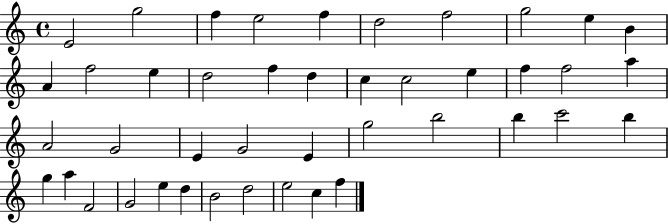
E4/h G5/h F5/q E5/h F5/q D5/h F5/h G5/h E5/q B4/q A4/q F5/h E5/q D5/h F5/q D5/q C5/q C5/h E5/q F5/q F5/h A5/q A4/h G4/h E4/q G4/h E4/q G5/h B5/h B5/q C6/h B5/q G5/q A5/q F4/h G4/h E5/q D5/q B4/h D5/h E5/h C5/q F5/q